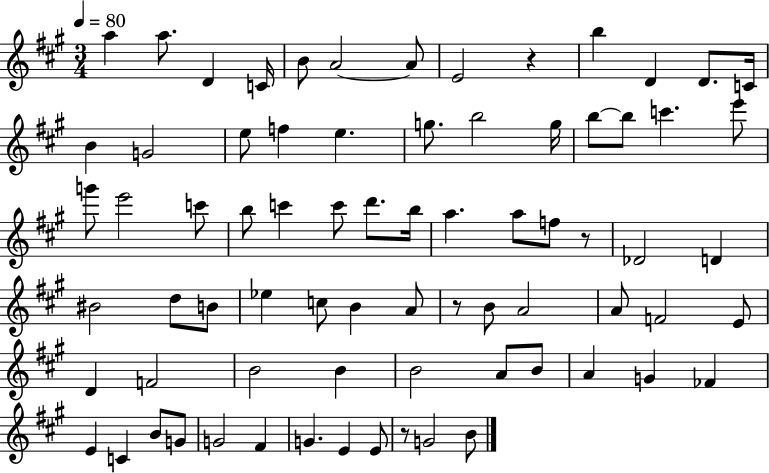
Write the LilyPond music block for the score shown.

{
  \clef treble
  \numericTimeSignature
  \time 3/4
  \key a \major
  \tempo 4 = 80
  a''4 a''8. d'4 c'16 | b'8 a'2~ a'8 | e'2 r4 | b''4 d'4 d'8. c'16 | \break b'4 g'2 | e''8 f''4 e''4. | g''8. b''2 g''16 | b''8~ b''8 c'''4. e'''8 | \break g'''8 e'''2 c'''8 | b''8 c'''4 c'''8 d'''8. b''16 | a''4. a''8 f''8 r8 | des'2 d'4 | \break bis'2 d''8 b'8 | ees''4 c''8 b'4 a'8 | r8 b'8 a'2 | a'8 f'2 e'8 | \break d'4 f'2 | b'2 b'4 | b'2 a'8 b'8 | a'4 g'4 fes'4 | \break e'4 c'4 b'8 g'8 | g'2 fis'4 | g'4. e'4 e'8 | r8 g'2 b'8 | \break \bar "|."
}